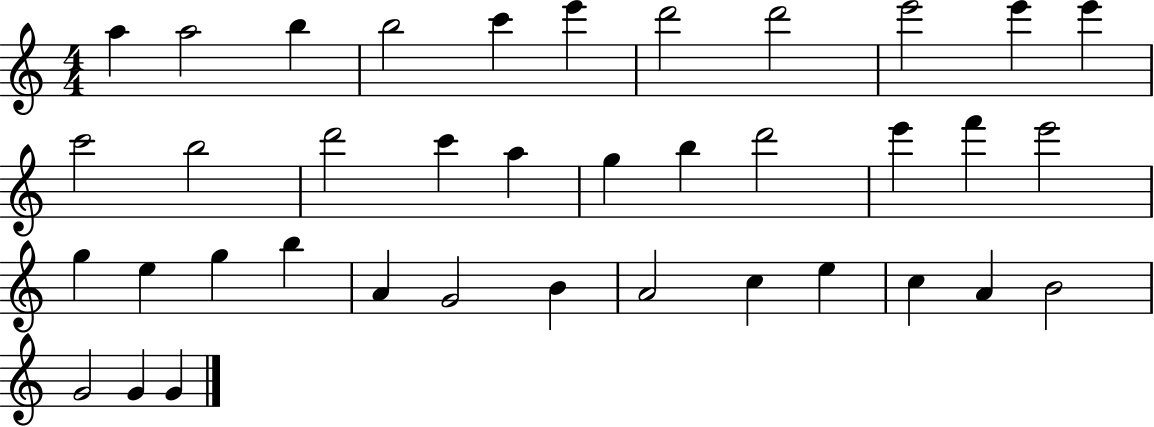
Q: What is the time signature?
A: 4/4